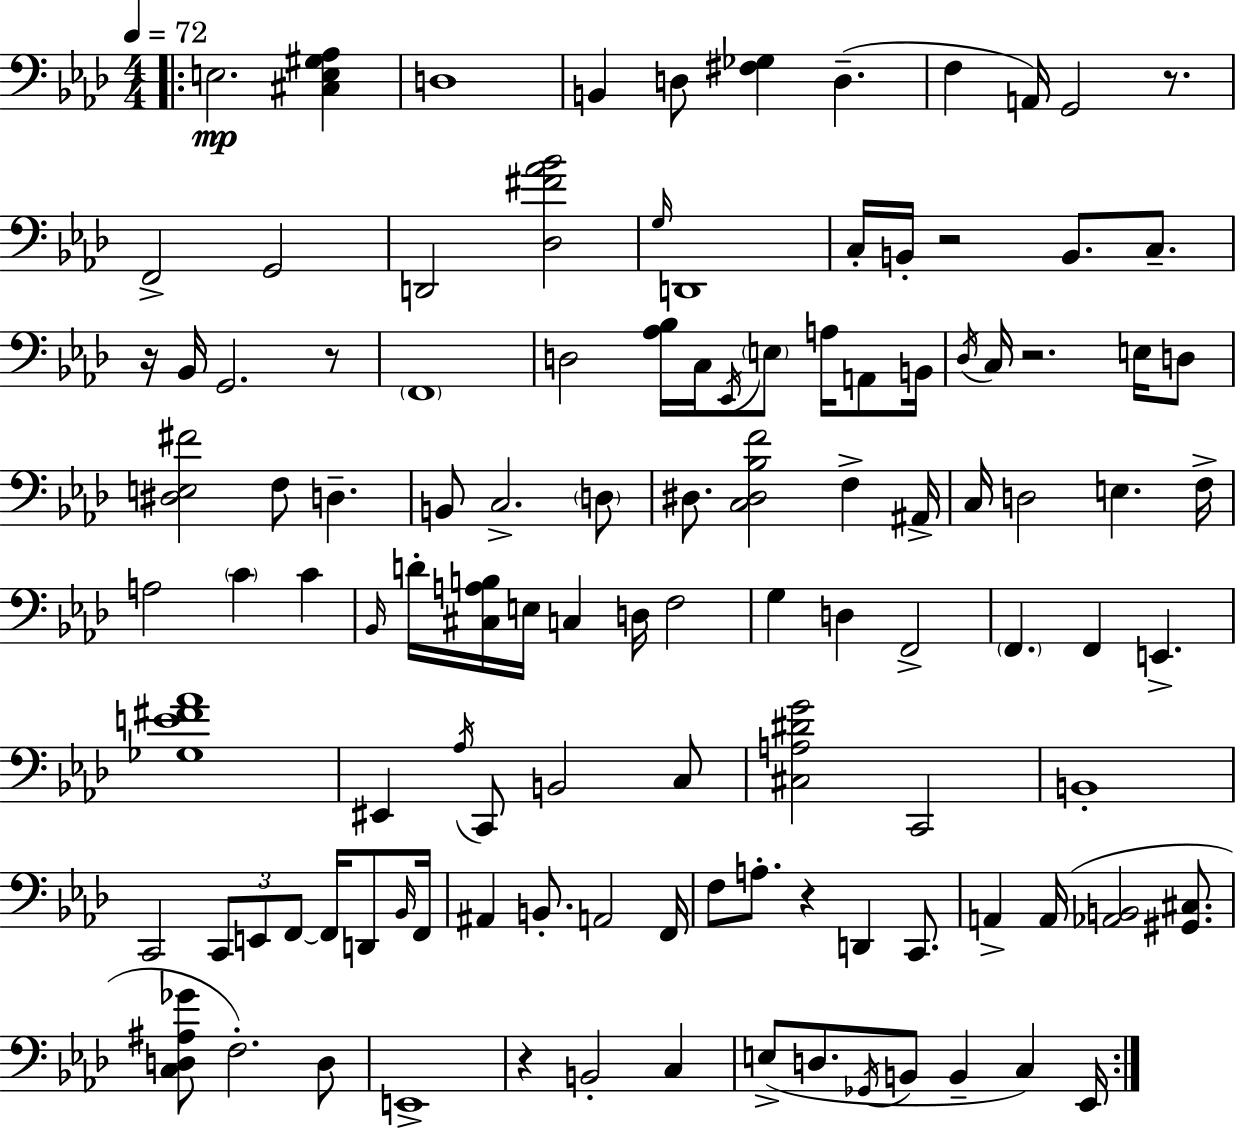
X:1
T:
M:4/4
L:1/8
Q:1/4=72
K:Fm clef=bass
|: !mp!=E,6 [^C,=E,^G,A,]2 | =D,8 | =B,,2 =D, [^F,_G,]2 (!tenuto!=D,3 | F,2 =A,,/2) G,,4 z3/2 |
!accent!F,,4 G,,4 | =D,,4 [_D,^FAB]4 | {G,/2} =D,,8 | .C,/2 .=B,,/2 z4 =B,,3/2 !tenuto!C,3/2 |
z/2 B,,/2 G,,6 z | F,,8 | =D,4 [A,B,]/2 C,/2 {/E,,/2} =E, =A,/2 =A,, =B,,/2 | {/D,/2} C,/2 z6 =E,/2 =D, |
[^D,=E,^F]4 =F, !tenuto!=D,3 | =B,, !accent!C,6 =D, | ^D,3/2 [C,^D,B,F]4 !accent!F,2 !accent!^A,,/2 | C,/2 =D,4 =E,3 !accent!F,/2 |
=A,4 C2 C2 | {B,,/2} .=D/2 [^C,=A,=B,]/2 =E,/2 =C,2 =D,/2 F,4 | G,2 =D,2 !accent!F,,4 | F,,3 F,,2 !accent!=E,,3 |
[_G,=E^FA]8 | ^E,,2 {/A,/2} C,, =B,,4 C, | [^C,=A,^DG]4 =C,,4 | .=B,,8 |
C,,4 (3C,, =E,, F,,- F,,/2 =D,, {B,,/2} F,,/2 | ^A,,2 .=B,,3/2 =A,,4 F,,/2 | F, .=A,3/2 z2 =D,,2 C,,3/2 | !accent!=A,,2 (=A,,/2 [_A,,=B,,]4 [^G,,^C,]3/2 |
[C,=D,^A,_G] .F,6) =D, | !accent!=E,,8 | z2 .=B,,4 C,2 | (!accent!=E, =D,3/2 {/_G,,/2} =B,, !tenuto!=B,,2 C,2) _E,,/2 :|